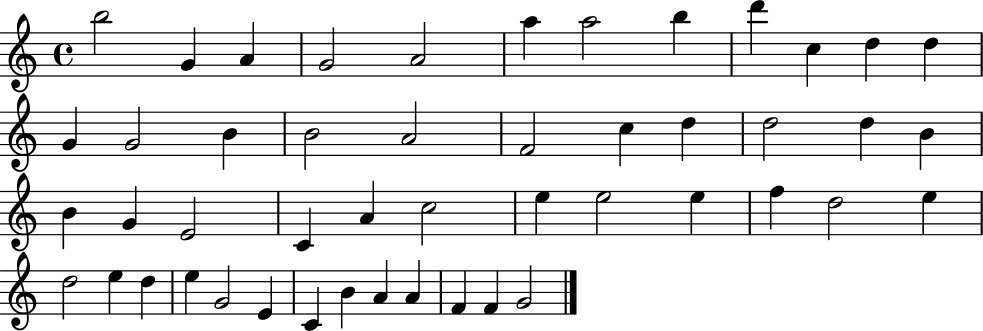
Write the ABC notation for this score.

X:1
T:
M:C
L:1/8
K:C
b4 G2 A2 | G4 A4 | a2 a4 b2 | d'2 c2 d2 d2 |
G2 G4 B2 | B4 A4 | F4 c2 d2 | d4 d2 B2 |
B2 G2 E4 | C2 A2 c4 | e2 e4 e2 | f2 d4 e2 |
d4 e2 d2 | e2 G4 E2 | C2 B2 A2 A2 | F2 F2 G4 |]